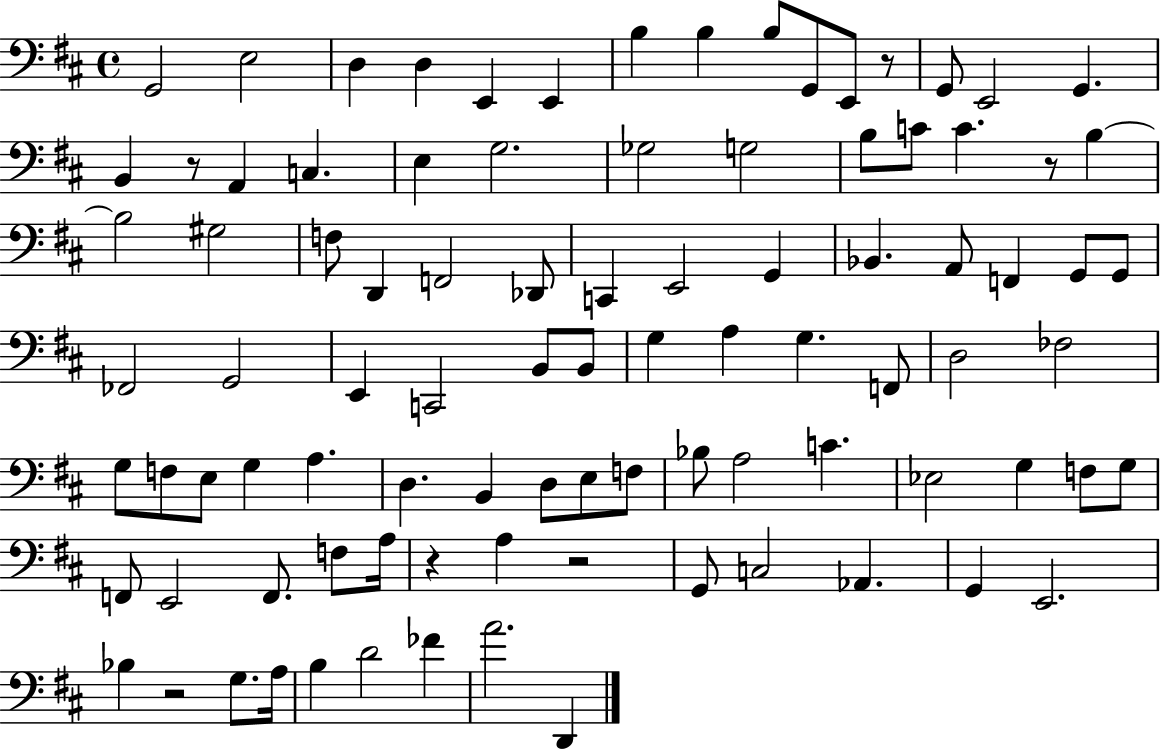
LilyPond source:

{
  \clef bass
  \time 4/4
  \defaultTimeSignature
  \key d \major
  g,2 e2 | d4 d4 e,4 e,4 | b4 b4 b8 g,8 e,8 r8 | g,8 e,2 g,4. | \break b,4 r8 a,4 c4. | e4 g2. | ges2 g2 | b8 c'8 c'4. r8 b4~ | \break b2 gis2 | f8 d,4 f,2 des,8 | c,4 e,2 g,4 | bes,4. a,8 f,4 g,8 g,8 | \break fes,2 g,2 | e,4 c,2 b,8 b,8 | g4 a4 g4. f,8 | d2 fes2 | \break g8 f8 e8 g4 a4. | d4. b,4 d8 e8 f8 | bes8 a2 c'4. | ees2 g4 f8 g8 | \break f,8 e,2 f,8. f8 a16 | r4 a4 r2 | g,8 c2 aes,4. | g,4 e,2. | \break bes4 r2 g8. a16 | b4 d'2 fes'4 | a'2. d,4 | \bar "|."
}